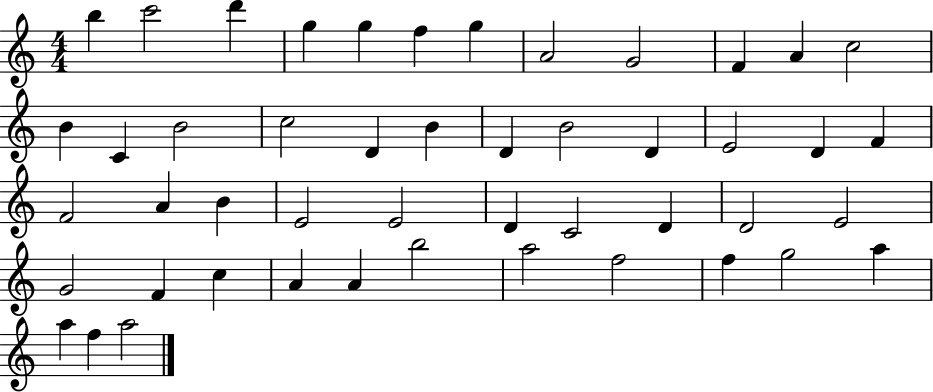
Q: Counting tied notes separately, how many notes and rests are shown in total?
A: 48